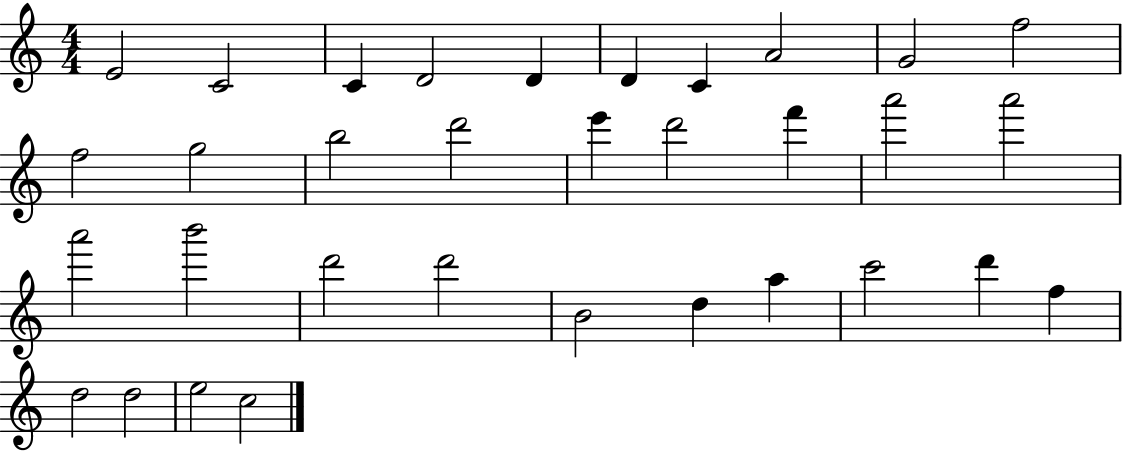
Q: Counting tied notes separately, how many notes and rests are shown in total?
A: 33